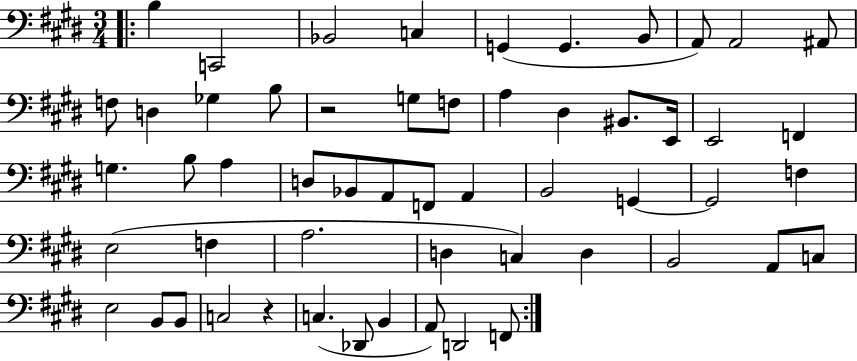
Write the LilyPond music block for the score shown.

{
  \clef bass
  \numericTimeSignature
  \time 3/4
  \key e \major
  \repeat volta 2 { \bar ".|:" b4 c,2 | bes,2 c4 | g,4( g,4. b,8 | a,8) a,2 ais,8 | \break f8 d4 ges4 b8 | r2 g8 f8 | a4 dis4 bis,8. e,16 | e,2 f,4 | \break g4. b8 a4 | d8 bes,8 a,8 f,8 a,4 | b,2 g,4~ | g,2 f4 | \break e2( f4 | a2. | d4 c4) d4 | b,2 a,8 c8 | \break e2 b,8 b,8 | c2 r4 | c4.( des,8 b,4 | a,8) d,2 f,8 | \break }
}